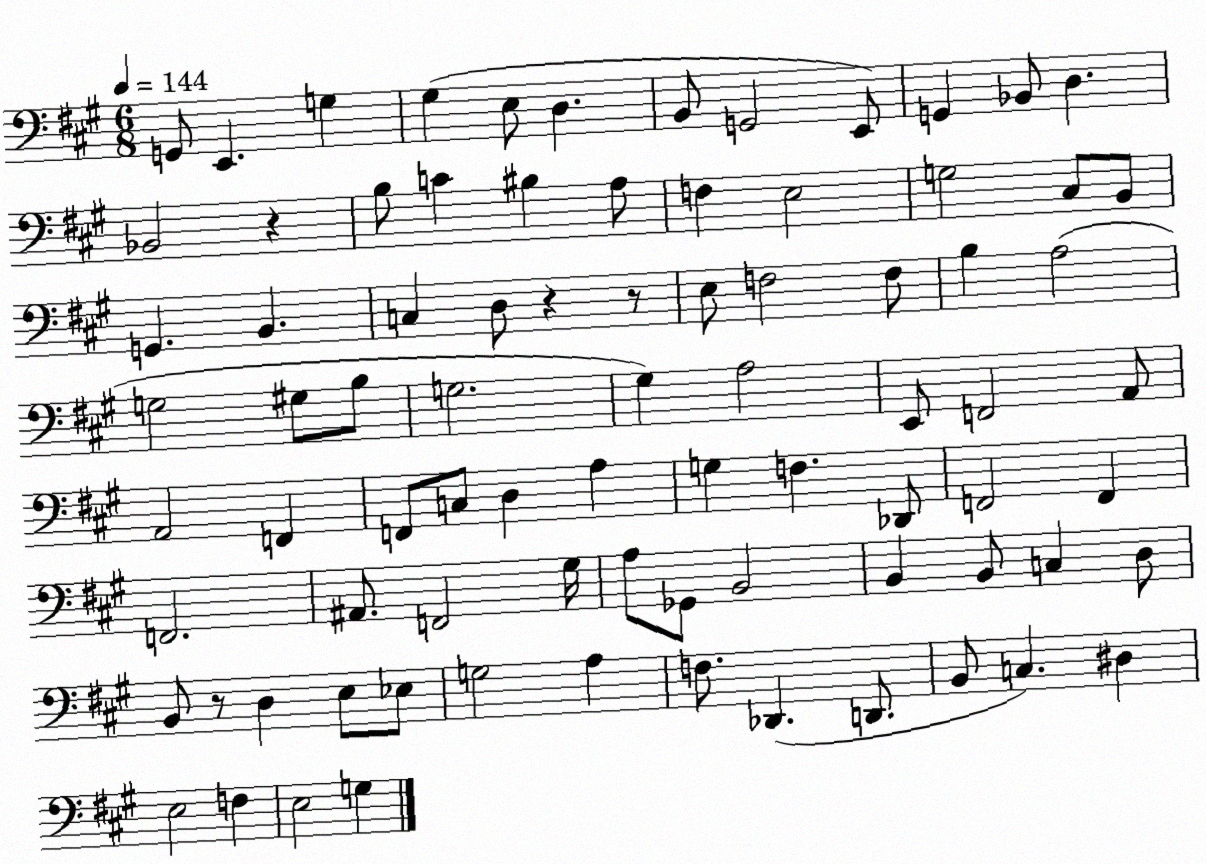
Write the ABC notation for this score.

X:1
T:
M:6/8
L:1/8
Q:1/4=144
K:A clef=bass
=G,, E,,3 =G,2 | (G,2 E, D,3 | B,, =G,,4 E,,) | =G,,2 _B,, D,3 |
_B,,4 z2 | B, =C2 ^B,2 A, | =F,2 E,4 | =G,4 C, B,, |
=G,,3 B,,3 | =C,2 D, z2 z | E, =F,4 =F, | B,2 (A,4 |
=G,4 ^G, B, | =G,6 | G,2) A,4 | E,, =F,,4 A,, |
A,,4 =F,,2 | =F,, =C, D,2 A,2 | =G,2 =F,3 _D,, | =F,,4 =F,,2 |
=F,,6 | ^A,,3/2 =F,,4 G,/2 | A, _G,, B,,4 | B,,2 B,, =C,2 D, |
B,, z D,2 E, _E, | =G,4 A,2 | =F,3/2 (_D,,3 =D,,3/2 | B,, =C,3) ^D,2 |
E,4 =F,2 | E,4 =G,2 |]